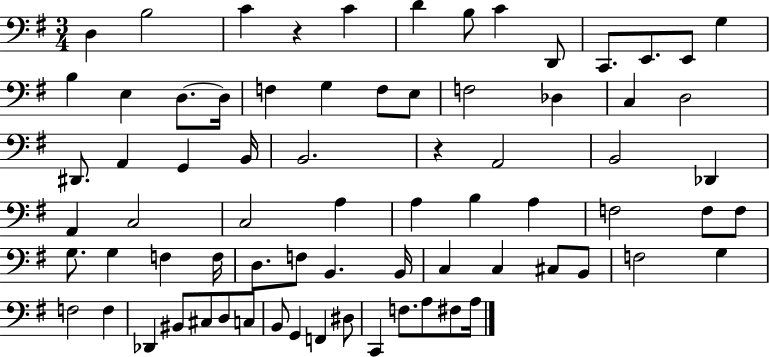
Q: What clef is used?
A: bass